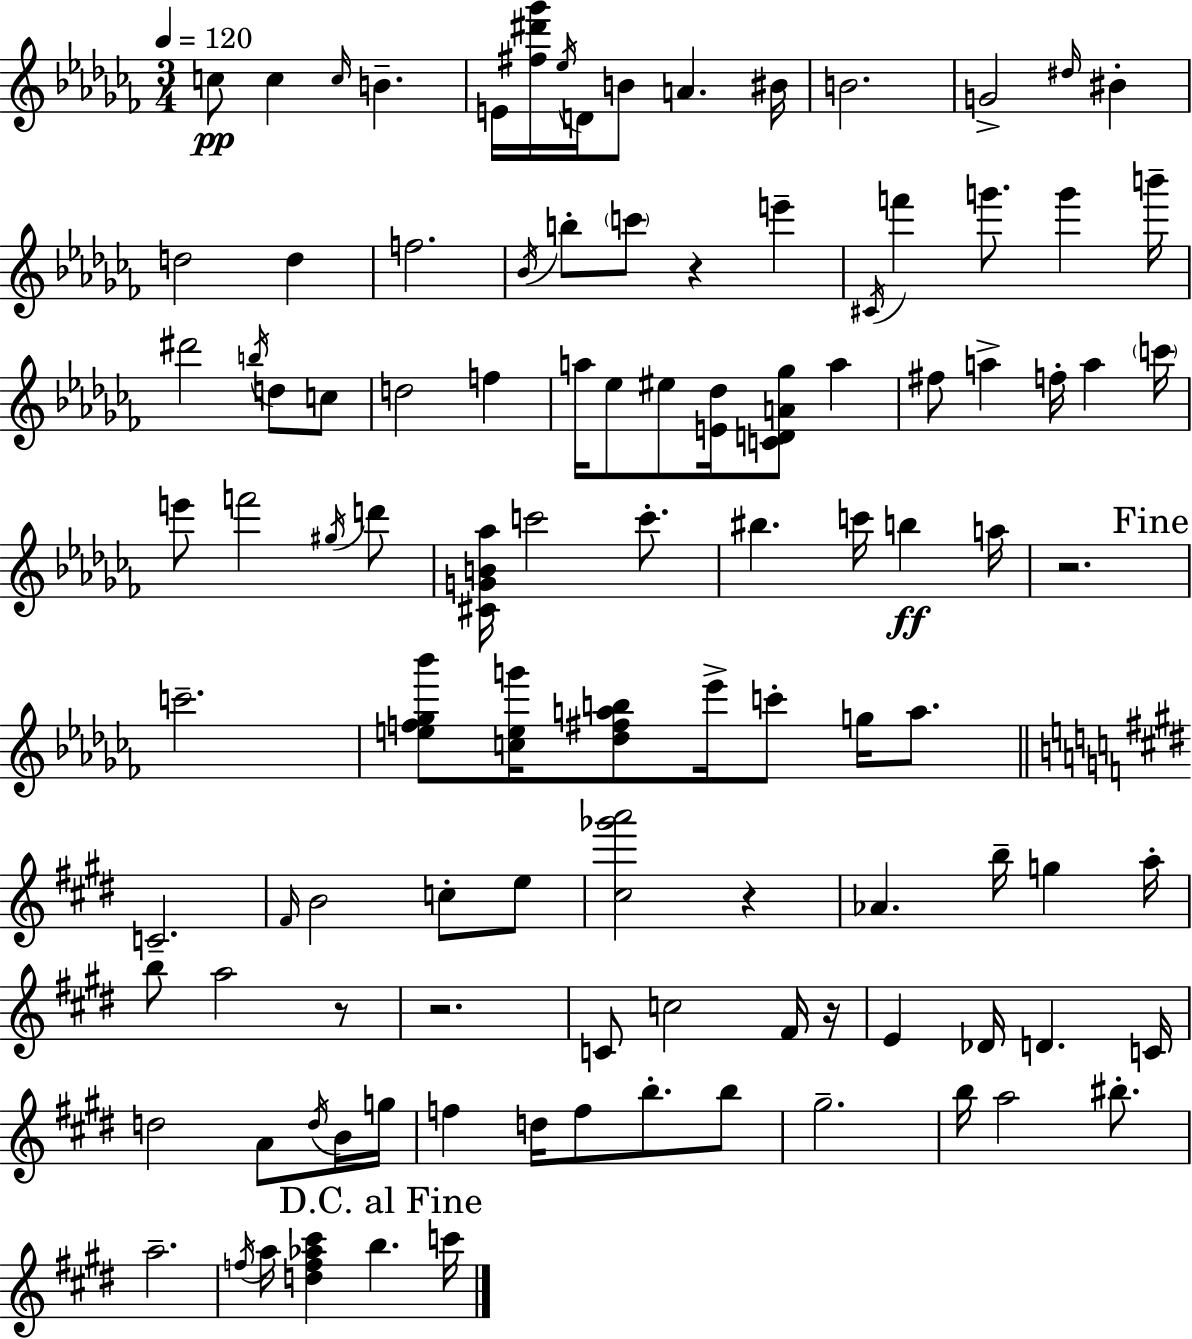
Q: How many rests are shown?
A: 6